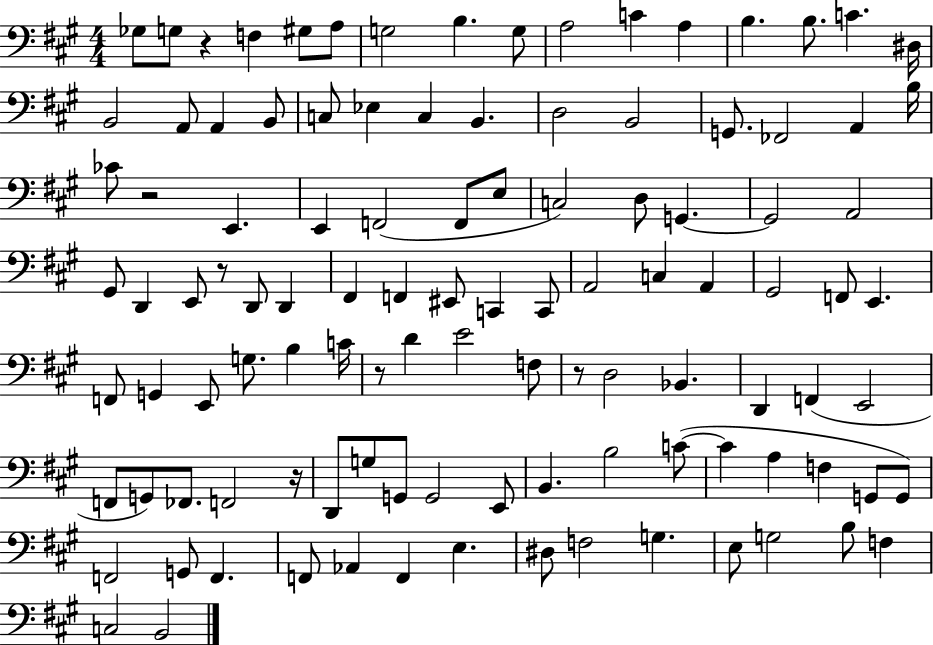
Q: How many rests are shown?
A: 6